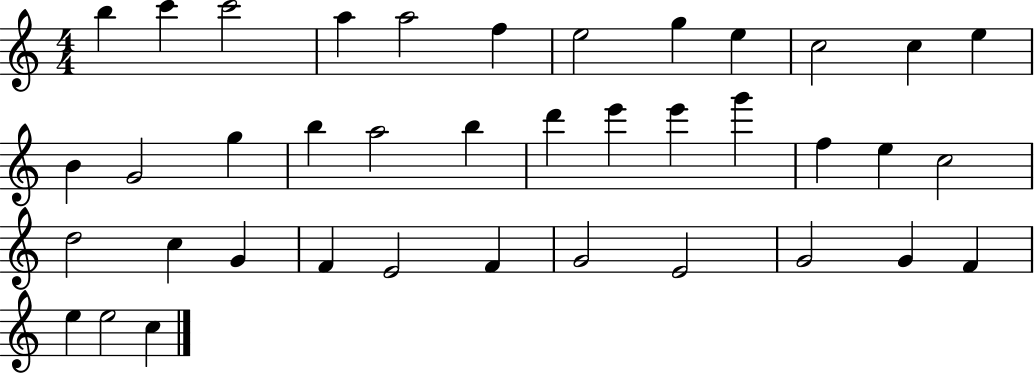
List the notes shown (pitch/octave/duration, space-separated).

B5/q C6/q C6/h A5/q A5/h F5/q E5/h G5/q E5/q C5/h C5/q E5/q B4/q G4/h G5/q B5/q A5/h B5/q D6/q E6/q E6/q G6/q F5/q E5/q C5/h D5/h C5/q G4/q F4/q E4/h F4/q G4/h E4/h G4/h G4/q F4/q E5/q E5/h C5/q